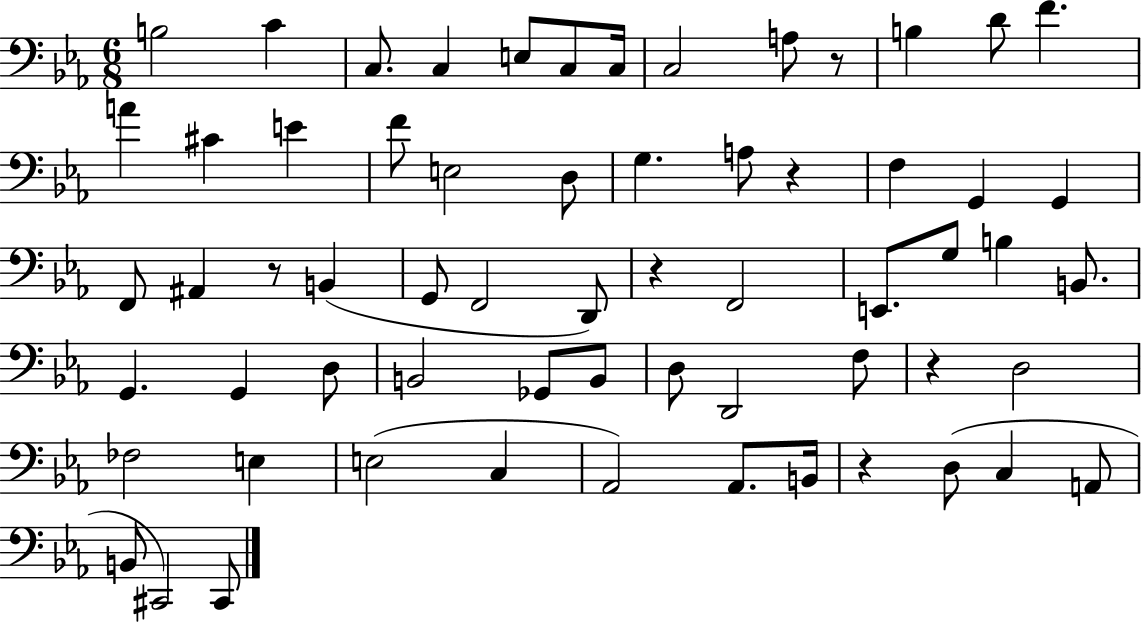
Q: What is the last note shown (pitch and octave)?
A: C#2